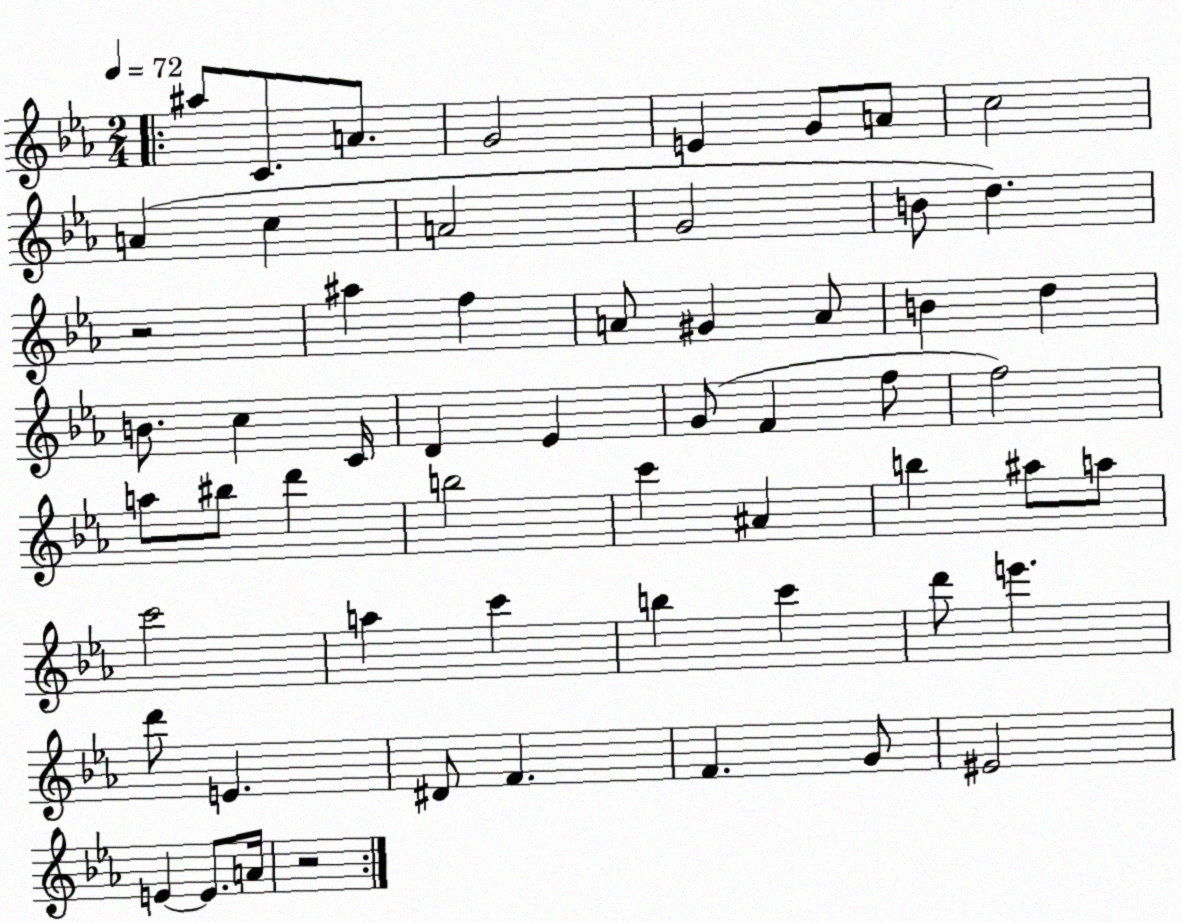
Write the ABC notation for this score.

X:1
T:
M:2/4
L:1/8
Q:1/4=72
K:Eb
|: ^a C3/2 =A3/2 | G4 | =E2 G =A | c4 |
(=A2 c2 | =A4 | G4 | =B d3) |
z4 | ^a2 f2 | =A ^G2 =A | =B2 d2 |
=B3/2 c2 C/2 | D2 E2 | (G F2 f | f4) |
=a ^b d'2 | =b4 | c'2 ^A2 | =b2 ^a =a |
c'4 | =a2 c'2 | =b2 c'2 | d' =e'3 |
d' =E3 | ^D F3 | F3 G | ^E4 |
=E2- =E3/2 =A/2 | z4 :|